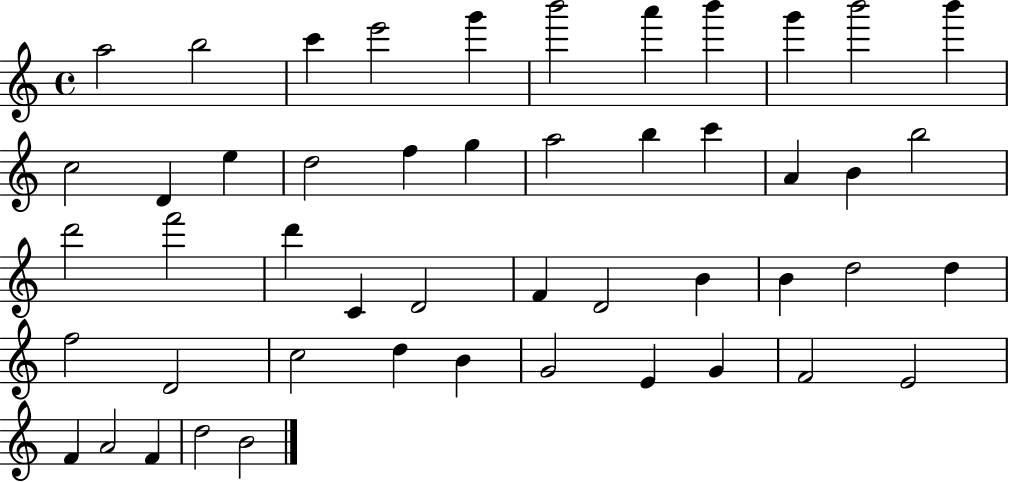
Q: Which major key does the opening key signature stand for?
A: C major